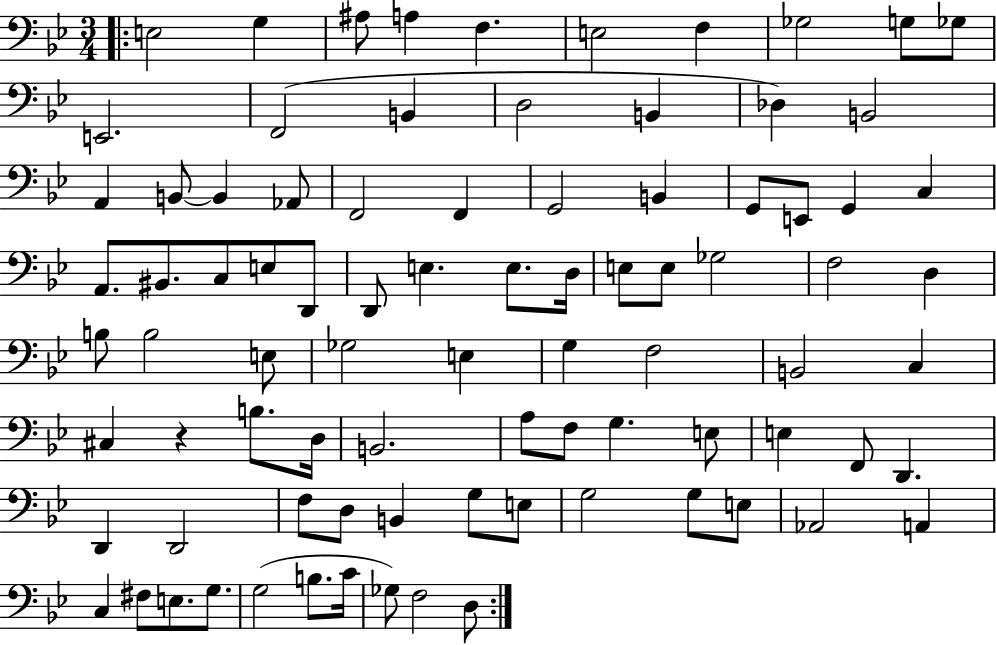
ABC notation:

X:1
T:
M:3/4
L:1/8
K:Bb clef=bass
|: =E,4 G,2 | ^A, =A,2 F,3 | =E,4 F,2 | _G,4 =G, _G, |
=E,,6 | (F,,4 =B,,2 | D,4 =B,,2 | _D,2) =B,,4 |
A,,2 =B,,- =B,,2 _A,, | F,,4 F,,2 | G,,4 =B,,2 | G,, =E,, G,,2 C,2 |
A,,3/2 ^B,,3/2 C, =E, D,, | D,, =E,3 =E,3/2 D,/2 | =E, =E, _G,4 | F,4 D,2 |
=B, =B,4 =E, | _G,4 =E,2 | G,2 F,4 | =B,,4 C,2 |
^C,2 z2 =B,3/2 D,/2 | =B,,6 | A, F, G,3 =E, | =E,2 F,, D,,3 |
D,,2 D,,4 | F, D, =B,,2 G, =E, | G,4 G, =E, | _A,,4 =A,,2 |
C,2 ^F, =E,3/2 G,3/2 | (G,4 =B,3/2 C/2 | _G,) F,4 D, :|